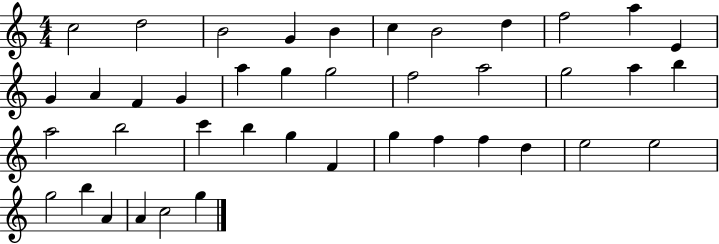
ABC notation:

X:1
T:
M:4/4
L:1/8
K:C
c4 d4 | B4 G2 B2 | c2 B4 d2 | f4 a2 E2 |
G2 A2 F2 G2 | a2 g2 g4 | f4 a4 | g4 a2 b2 |
a4 b4 | c'2 b2 g2 F2 | g2 f2 f2 d2 | e4 e4 |
g4 b2 A2 | A2 c4 g2 |]